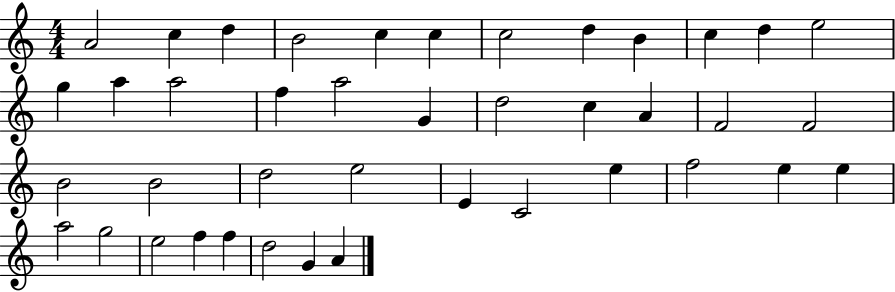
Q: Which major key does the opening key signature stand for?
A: C major